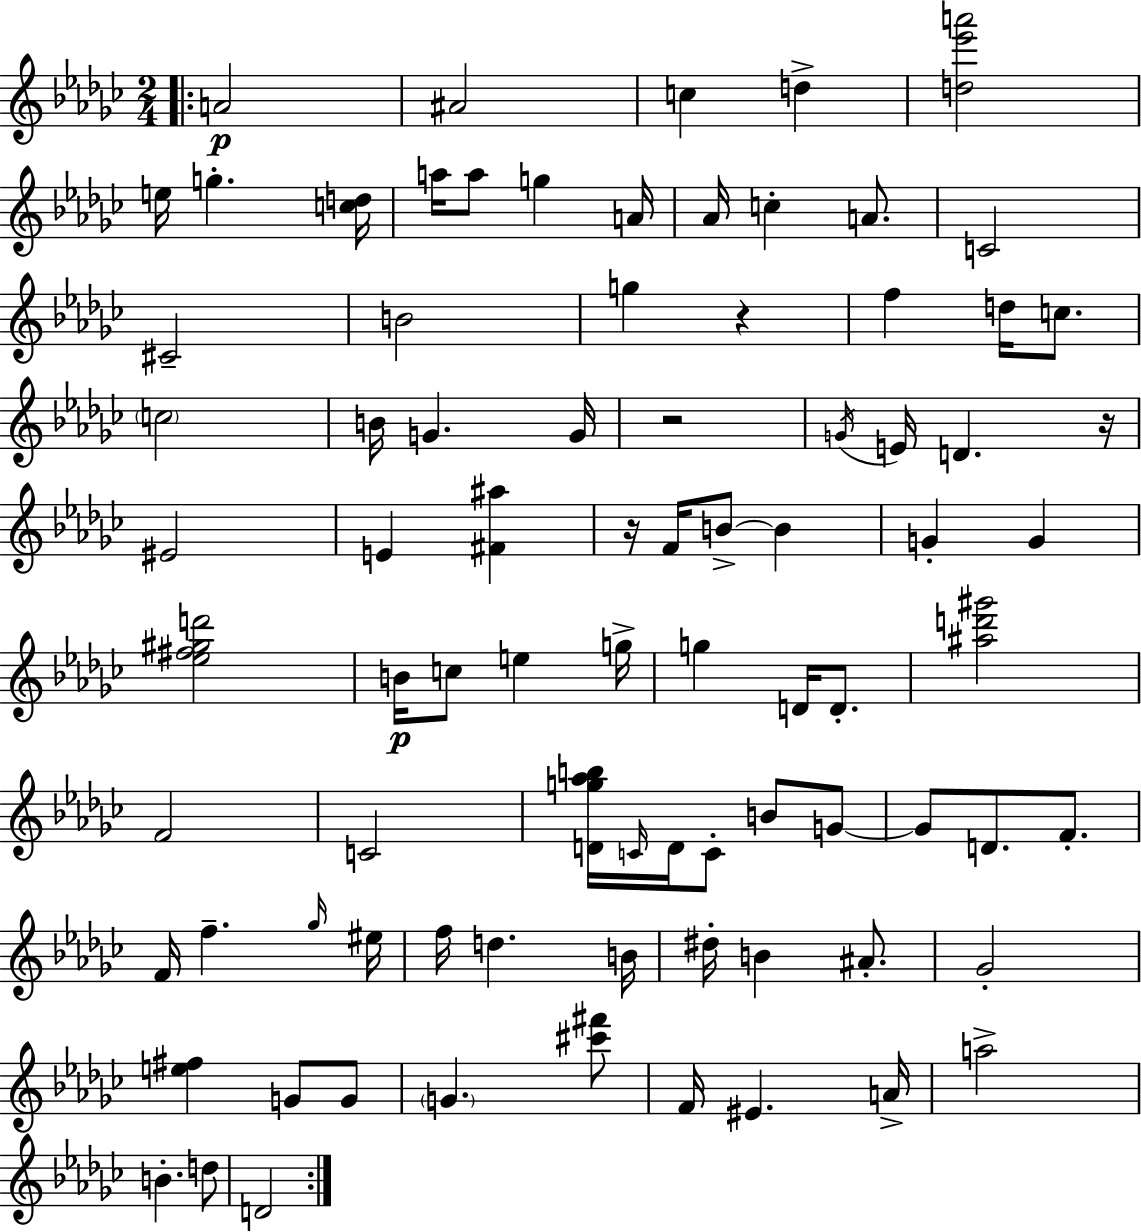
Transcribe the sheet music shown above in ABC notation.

X:1
T:
M:2/4
L:1/8
K:Ebm
|: !p!=A4 | ^A4 | =c2 !accent!=d2 | [=de'=a']4 |
=e/2 .=g3 [=c=d]/2 | =a/2 =a =g2 =A/2 | A/2 .=c2 =A3/2 | =C4 |
!tenuto!^C4 | =B4 | =g2 z2 | f2 =d/2 =c3/2 |
=c4 | =B/2 =G3 =G/2 | z4 | {/=G/2} =E/2 =D3 z/2 |
^E4 | =E2 [^F^a]2 | z/2 F/2 !accent!=B- =B2 | .=G2 =G2 |
[e^f^g=d']4 | !p!=B/2 =c =e2 !accent!=g/2 | =g2 =D/2 .=D3/2 | [^a=d'^g']4 |
F4 | =C4 | [=D=ga=b]/2 {=C/2} =D/2 .=C =B =G- | =G =D3/2 .F3/2 |
F/2 !tenuto!f3 {g/2} ^e/2 | f/2 =d3 =B/2 | .^d/2 =B2 .^A3/2 | .G4 |
[=e^f]2 =G =G | =G3 [^c'^f'] | F/2 ^E3 !accent!=A/2 | !accent!=a4 |
.=B3 =d | =D4 :|